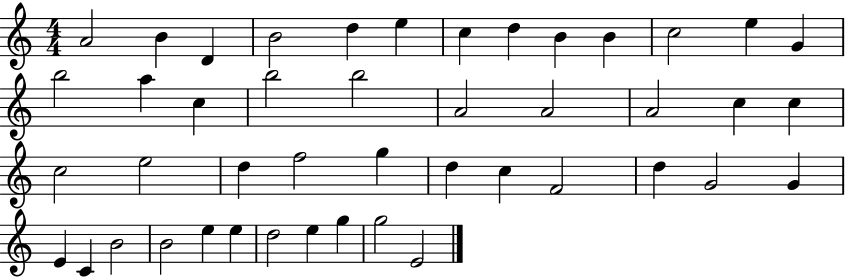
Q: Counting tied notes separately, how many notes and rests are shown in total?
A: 45